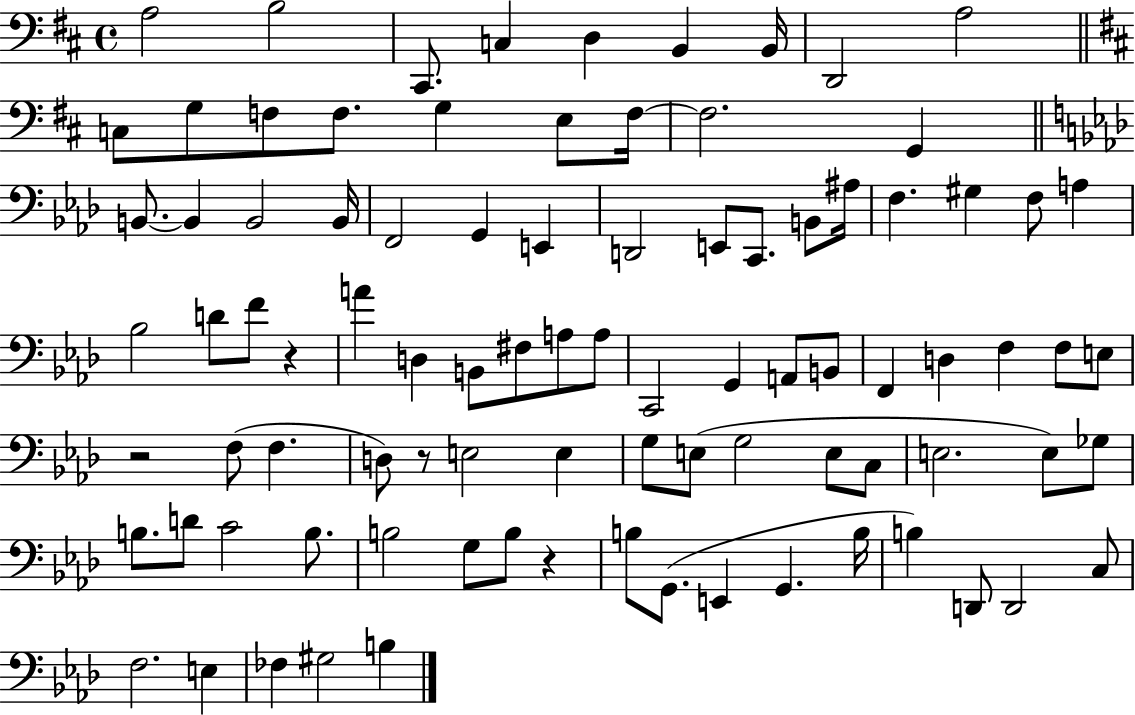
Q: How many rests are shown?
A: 4